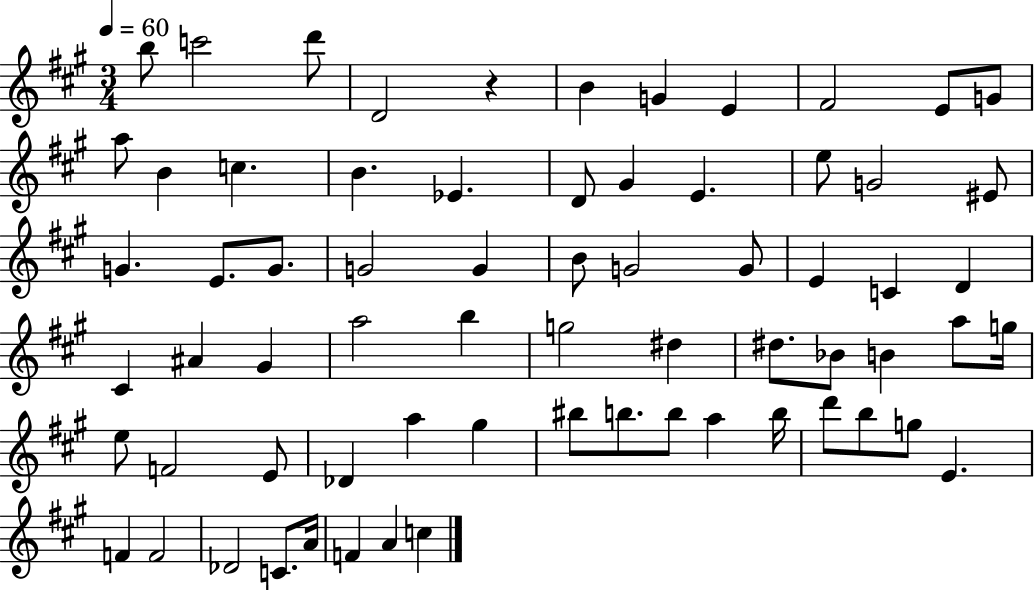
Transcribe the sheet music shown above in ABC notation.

X:1
T:
M:3/4
L:1/8
Q:1/4=60
K:A
b =c'4 d' | D4 z2 | B2 =G2 E2 | F4 E =G |
a B2 =c3 | B3 _E3 | D G2 E3 | e =G4 ^E |
=G3 E3/2 =G3/2 | =G4 =G2 | B =G4 =G | E2 =C2 D2 |
C2 ^A2 G2 | a4 b2 | =g4 ^d2 | ^d3/2 _B =B2 a =g/2 |
e =F4 E | _D2 a2 g2 | ^b =b3/2 =b a2 =b/2 | d' b =g E3 |
=F2 =F4 | _D4 =C3/2 A/2 | =F2 A2 =c2 |]